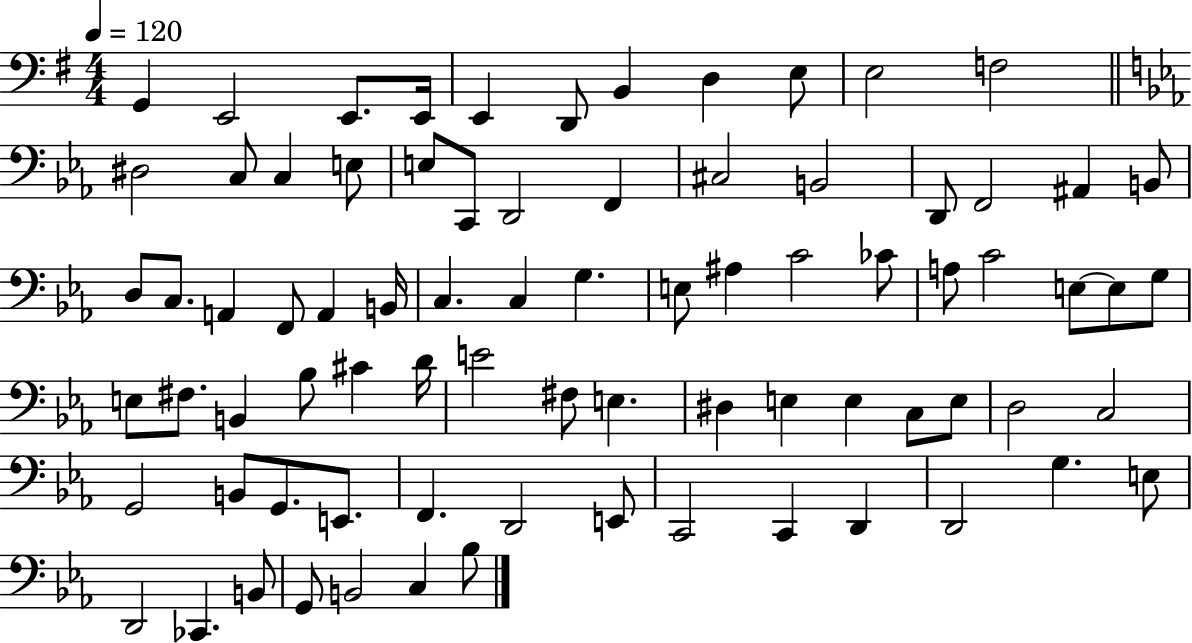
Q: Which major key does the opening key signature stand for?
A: G major